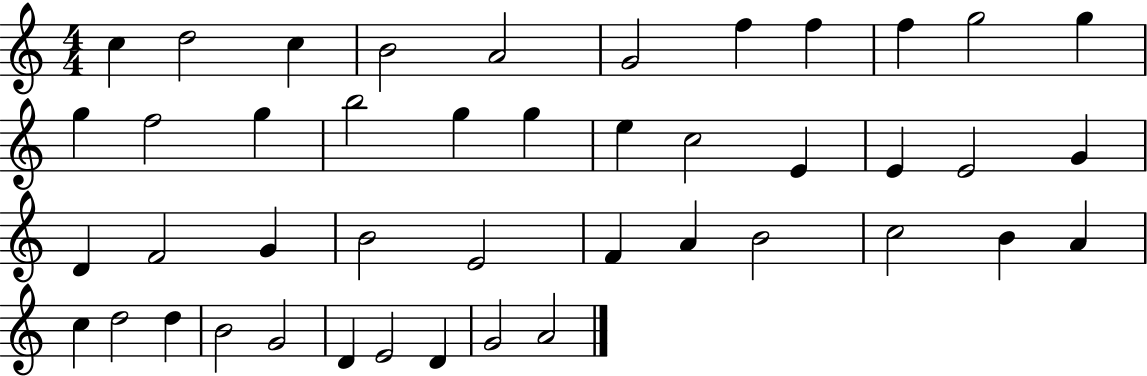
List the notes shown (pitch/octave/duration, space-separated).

C5/q D5/h C5/q B4/h A4/h G4/h F5/q F5/q F5/q G5/h G5/q G5/q F5/h G5/q B5/h G5/q G5/q E5/q C5/h E4/q E4/q E4/h G4/q D4/q F4/h G4/q B4/h E4/h F4/q A4/q B4/h C5/h B4/q A4/q C5/q D5/h D5/q B4/h G4/h D4/q E4/h D4/q G4/h A4/h